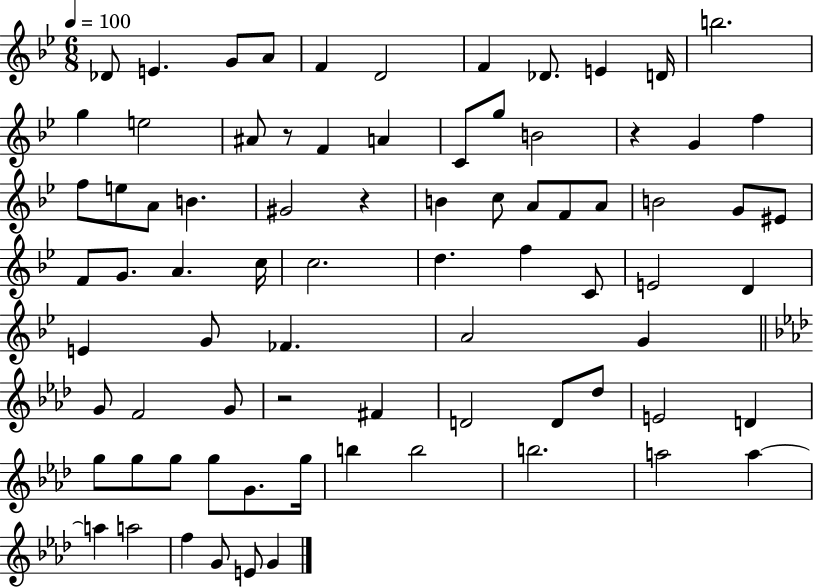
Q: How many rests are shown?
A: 4